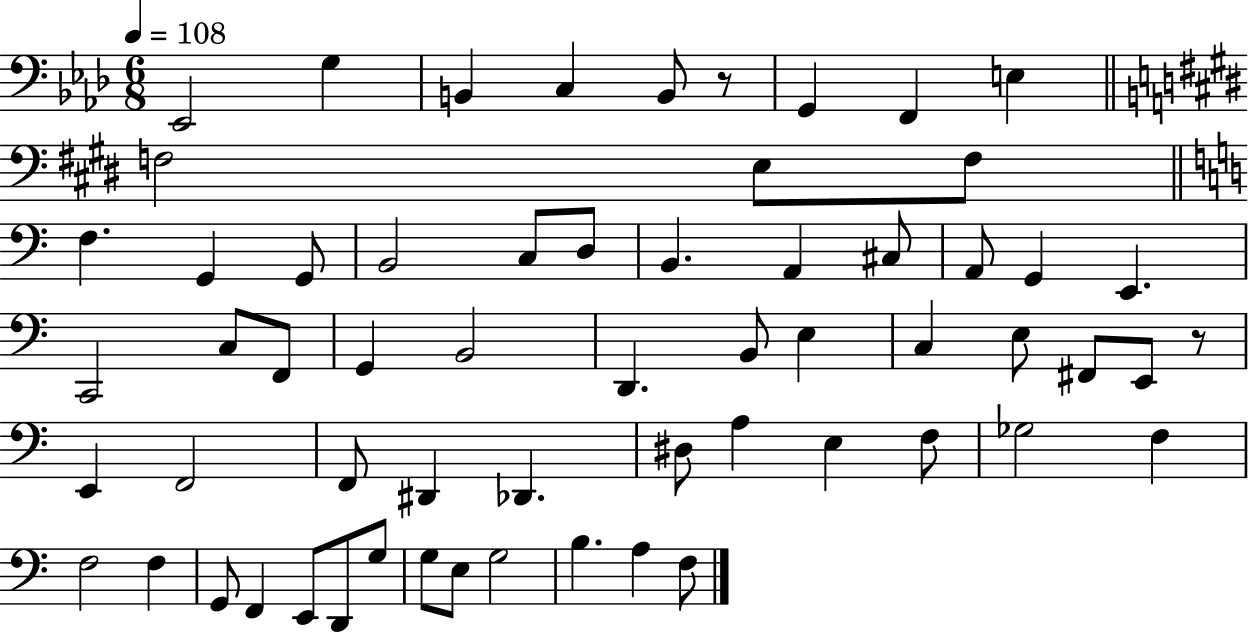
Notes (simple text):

Eb2/h G3/q B2/q C3/q B2/e R/e G2/q F2/q E3/q F3/h E3/e F3/e F3/q. G2/q G2/e B2/h C3/e D3/e B2/q. A2/q C#3/e A2/e G2/q E2/q. C2/h C3/e F2/e G2/q B2/h D2/q. B2/e E3/q C3/q E3/e F#2/e E2/e R/e E2/q F2/h F2/e D#2/q Db2/q. D#3/e A3/q E3/q F3/e Gb3/h F3/q F3/h F3/q G2/e F2/q E2/e D2/e G3/e G3/e E3/e G3/h B3/q. A3/q F3/e